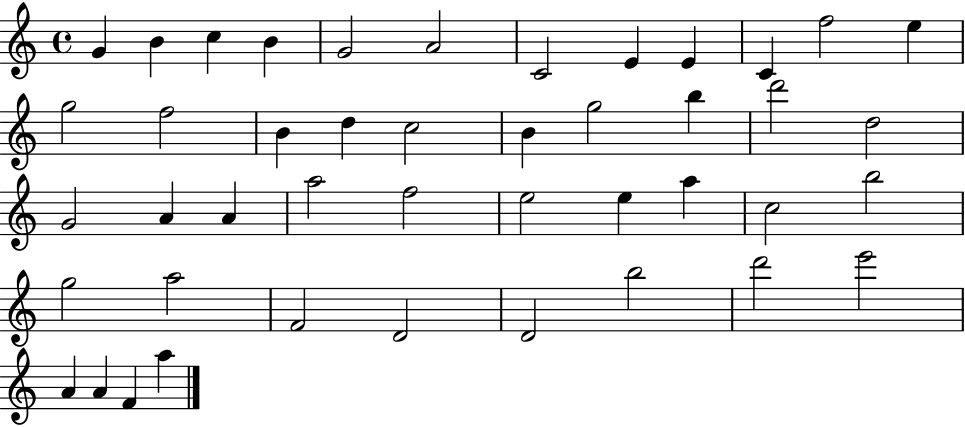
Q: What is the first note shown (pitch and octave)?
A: G4